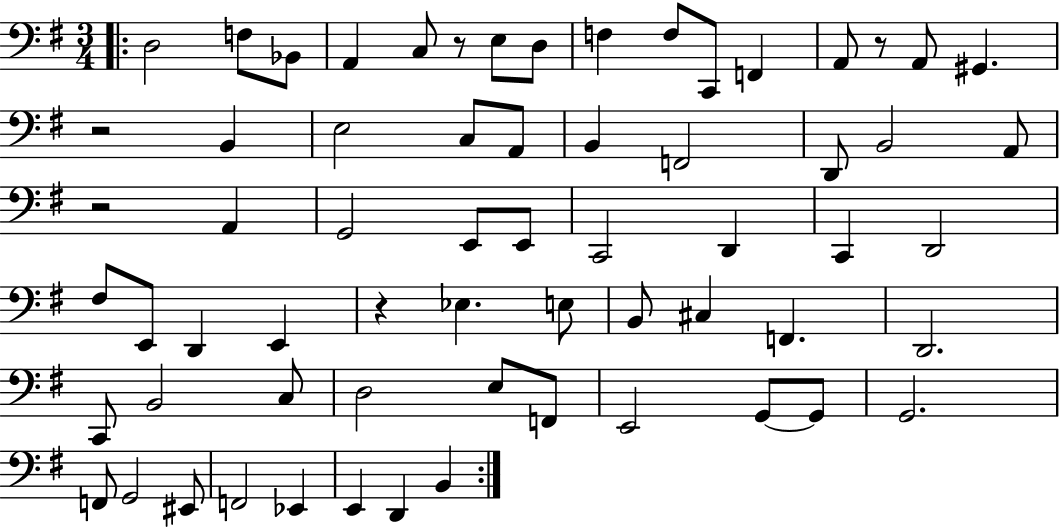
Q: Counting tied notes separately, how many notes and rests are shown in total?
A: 64